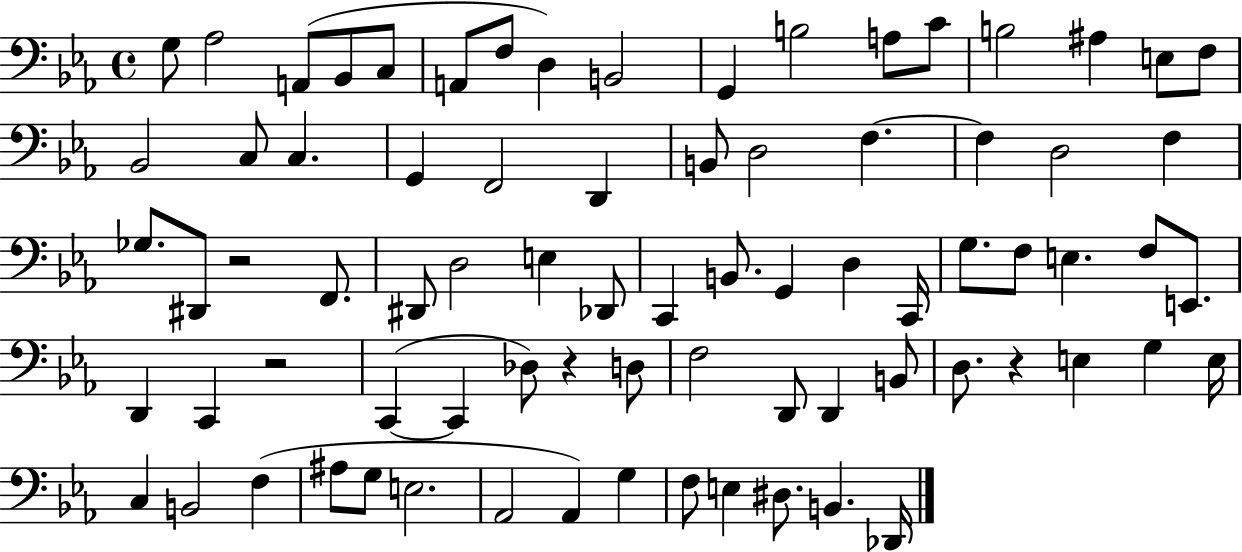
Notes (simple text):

G3/e Ab3/h A2/e Bb2/e C3/e A2/e F3/e D3/q B2/h G2/q B3/h A3/e C4/e B3/h A#3/q E3/e F3/e Bb2/h C3/e C3/q. G2/q F2/h D2/q B2/e D3/h F3/q. F3/q D3/h F3/q Gb3/e. D#2/e R/h F2/e. D#2/e D3/h E3/q Db2/e C2/q B2/e. G2/q D3/q C2/s G3/e. F3/e E3/q. F3/e E2/e. D2/q C2/q R/h C2/q C2/q Db3/e R/q D3/e F3/h D2/e D2/q B2/e D3/e. R/q E3/q G3/q E3/s C3/q B2/h F3/q A#3/e G3/e E3/h. Ab2/h Ab2/q G3/q F3/e E3/q D#3/e. B2/q. Db2/s